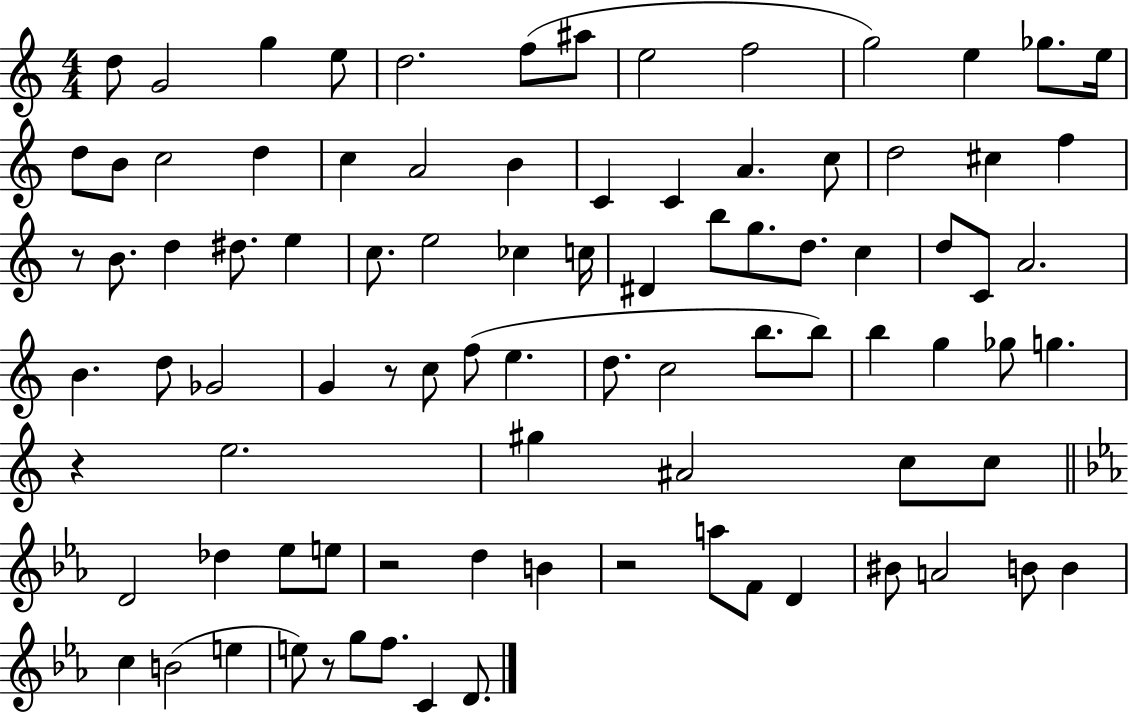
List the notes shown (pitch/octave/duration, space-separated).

D5/e G4/h G5/q E5/e D5/h. F5/e A#5/e E5/h F5/h G5/h E5/q Gb5/e. E5/s D5/e B4/e C5/h D5/q C5/q A4/h B4/q C4/q C4/q A4/q. C5/e D5/h C#5/q F5/q R/e B4/e. D5/q D#5/e. E5/q C5/e. E5/h Cb5/q C5/s D#4/q B5/e G5/e. D5/e. C5/q D5/e C4/e A4/h. B4/q. D5/e Gb4/h G4/q R/e C5/e F5/e E5/q. D5/e. C5/h B5/e. B5/e B5/q G5/q Gb5/e G5/q. R/q E5/h. G#5/q A#4/h C5/e C5/e D4/h Db5/q Eb5/e E5/e R/h D5/q B4/q R/h A5/e F4/e D4/q B#4/e A4/h B4/e B4/q C5/q B4/h E5/q E5/e R/e G5/e F5/e. C4/q D4/e.